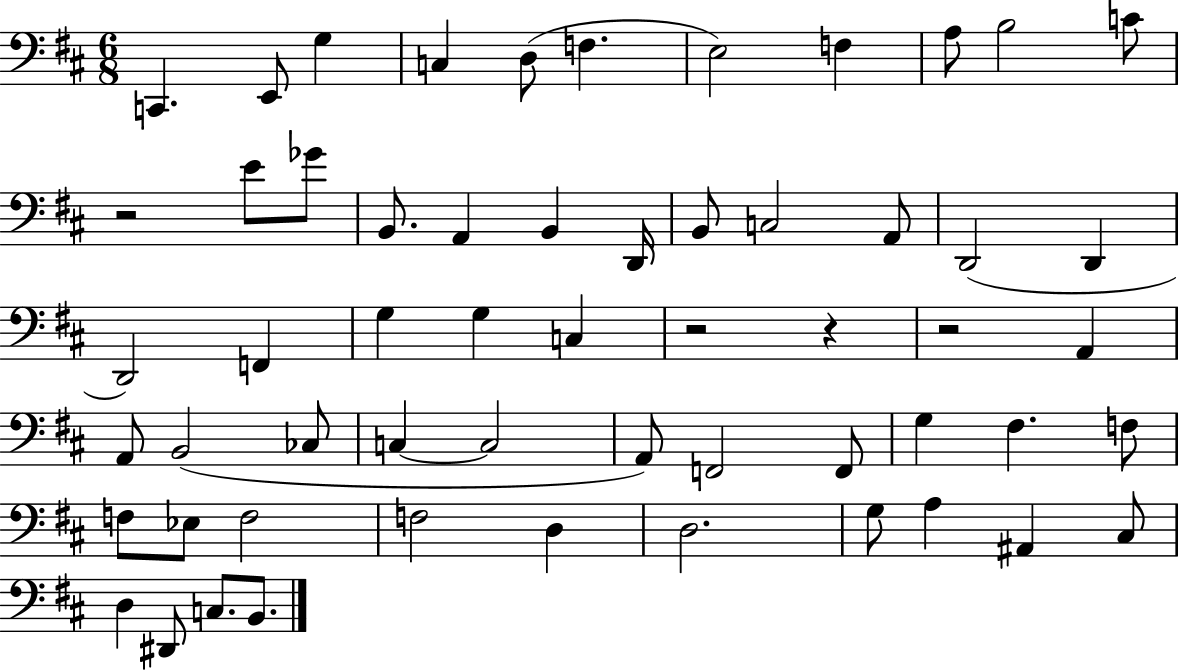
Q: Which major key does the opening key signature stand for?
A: D major